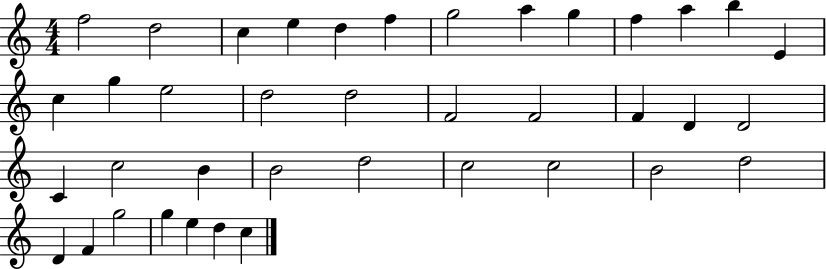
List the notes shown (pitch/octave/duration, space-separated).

F5/h D5/h C5/q E5/q D5/q F5/q G5/h A5/q G5/q F5/q A5/q B5/q E4/q C5/q G5/q E5/h D5/h D5/h F4/h F4/h F4/q D4/q D4/h C4/q C5/h B4/q B4/h D5/h C5/h C5/h B4/h D5/h D4/q F4/q G5/h G5/q E5/q D5/q C5/q